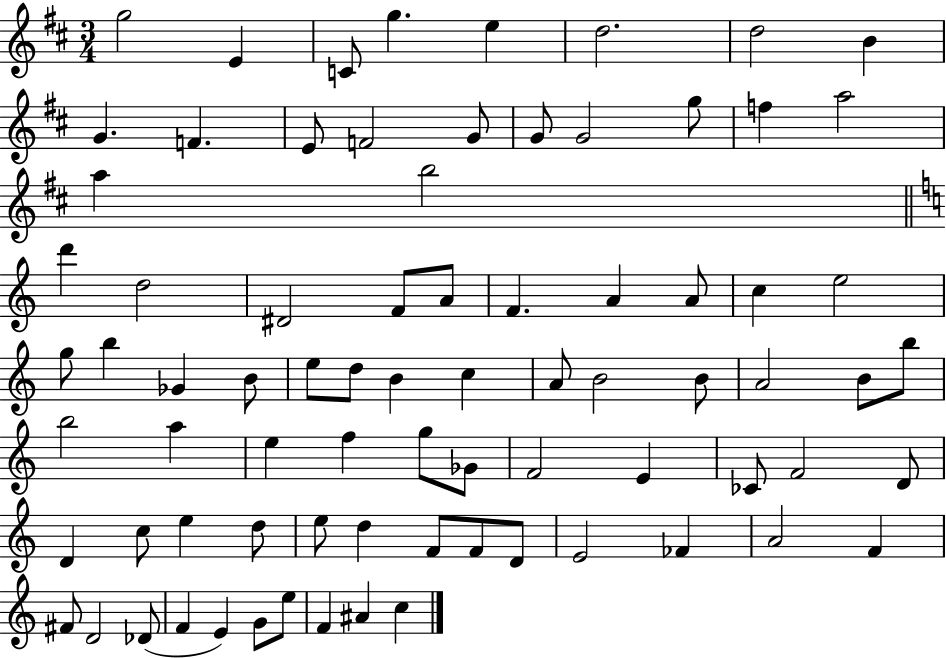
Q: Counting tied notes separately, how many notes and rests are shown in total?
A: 78